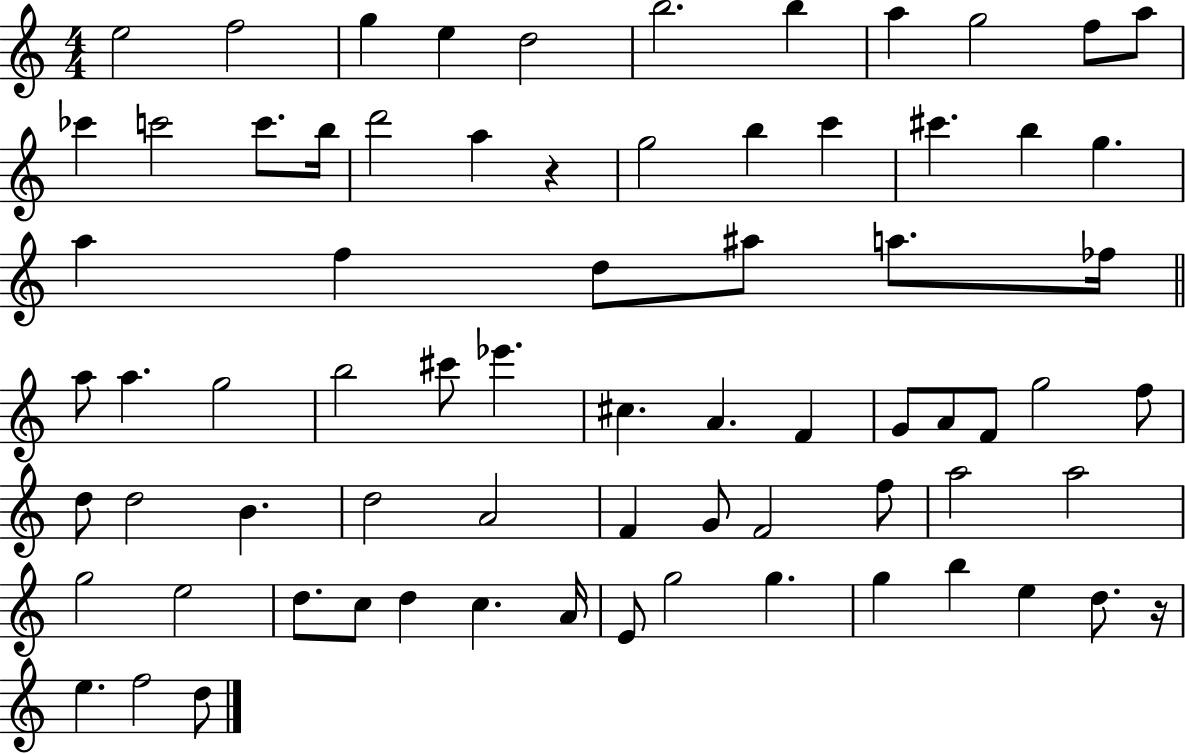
{
  \clef treble
  \numericTimeSignature
  \time 4/4
  \key c \major
  e''2 f''2 | g''4 e''4 d''2 | b''2. b''4 | a''4 g''2 f''8 a''8 | \break ces'''4 c'''2 c'''8. b''16 | d'''2 a''4 r4 | g''2 b''4 c'''4 | cis'''4. b''4 g''4. | \break a''4 f''4 d''8 ais''8 a''8. fes''16 | \bar "||" \break \key a \minor a''8 a''4. g''2 | b''2 cis'''8 ees'''4. | cis''4. a'4. f'4 | g'8 a'8 f'8 g''2 f''8 | \break d''8 d''2 b'4. | d''2 a'2 | f'4 g'8 f'2 f''8 | a''2 a''2 | \break g''2 e''2 | d''8. c''8 d''4 c''4. a'16 | e'8 g''2 g''4. | g''4 b''4 e''4 d''8. r16 | \break e''4. f''2 d''8 | \bar "|."
}